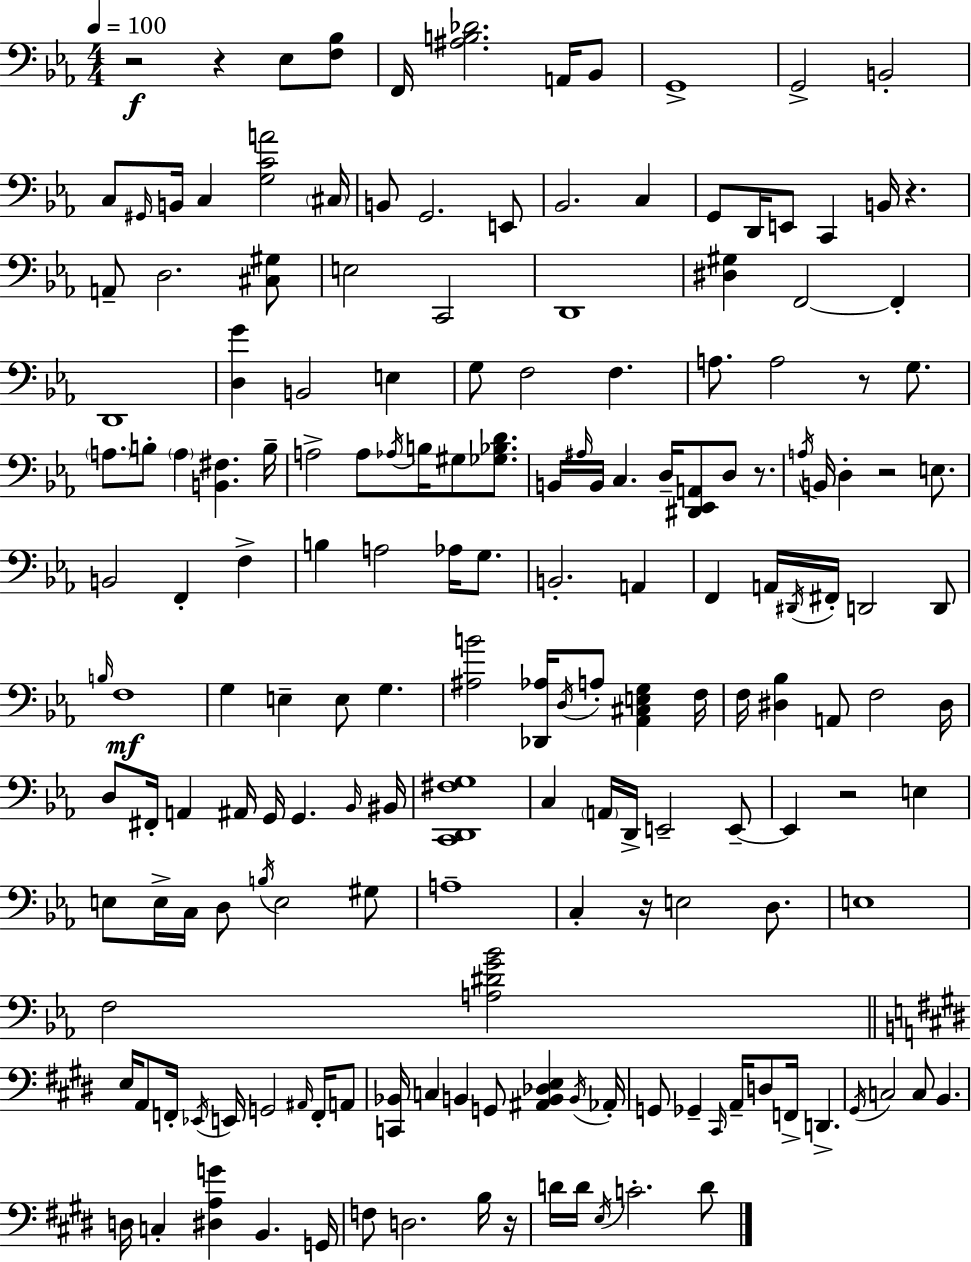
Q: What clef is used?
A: bass